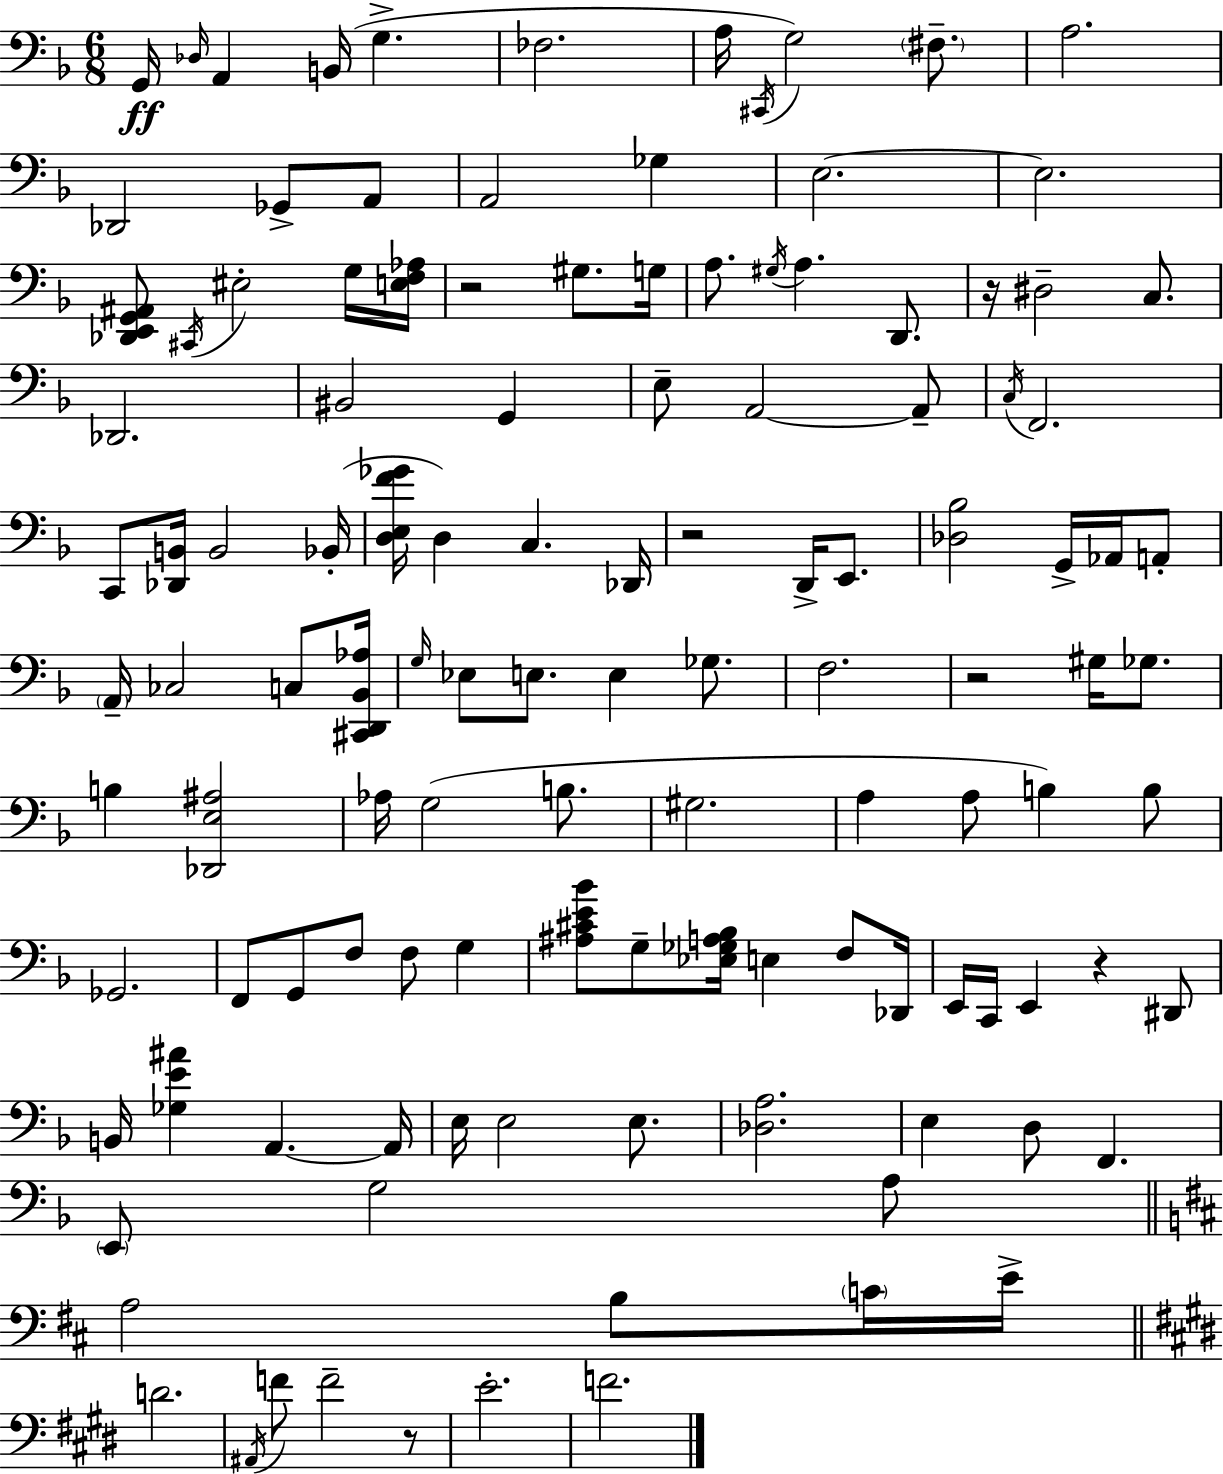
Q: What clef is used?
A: bass